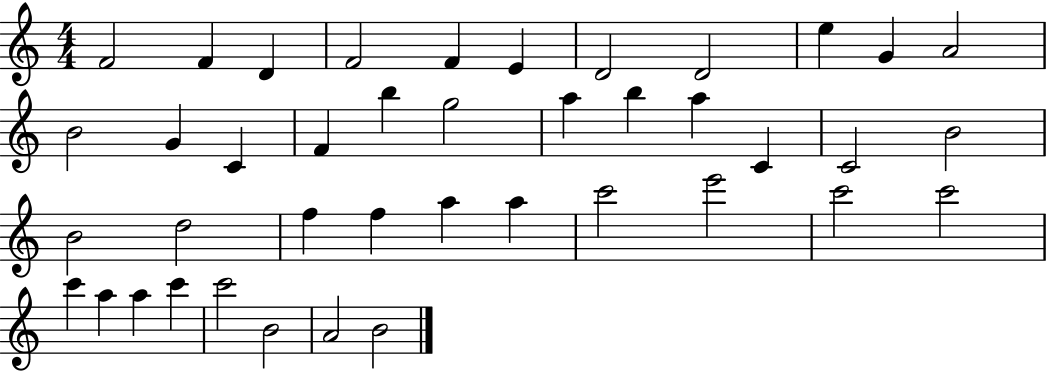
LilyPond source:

{
  \clef treble
  \numericTimeSignature
  \time 4/4
  \key c \major
  f'2 f'4 d'4 | f'2 f'4 e'4 | d'2 d'2 | e''4 g'4 a'2 | \break b'2 g'4 c'4 | f'4 b''4 g''2 | a''4 b''4 a''4 c'4 | c'2 b'2 | \break b'2 d''2 | f''4 f''4 a''4 a''4 | c'''2 e'''2 | c'''2 c'''2 | \break c'''4 a''4 a''4 c'''4 | c'''2 b'2 | a'2 b'2 | \bar "|."
}